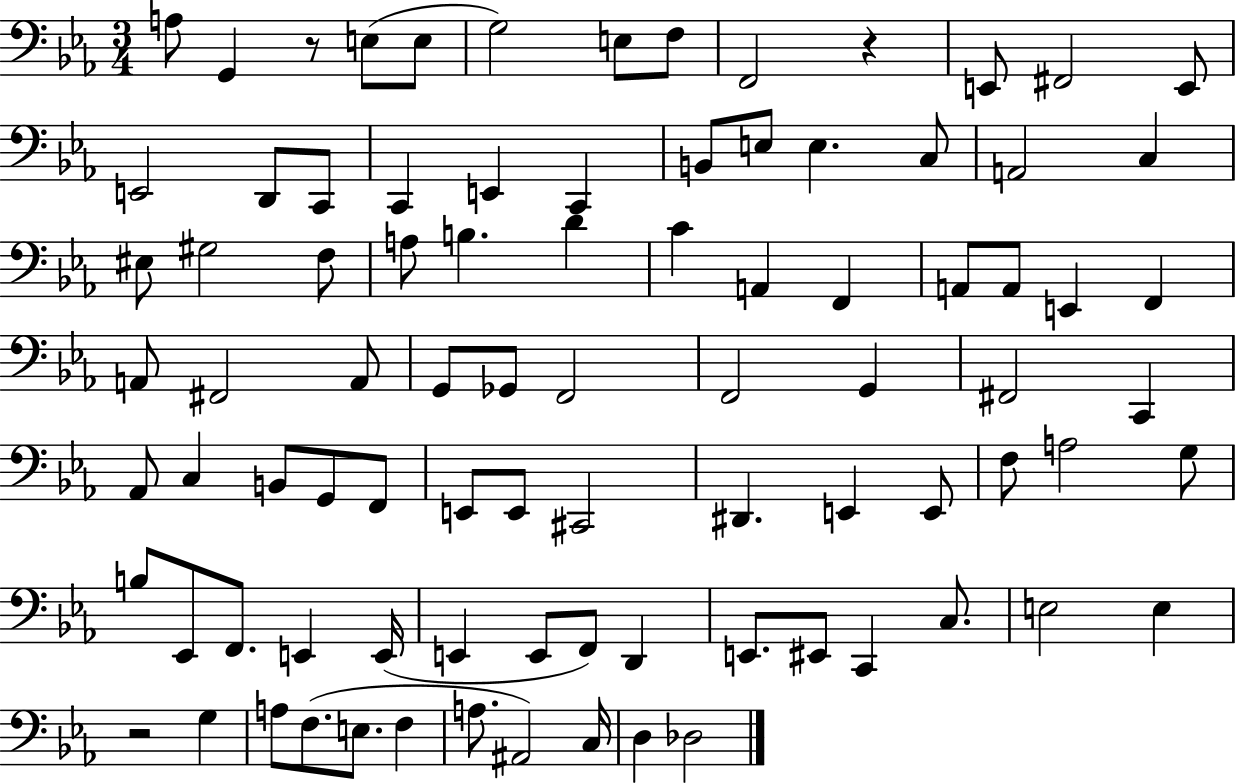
X:1
T:
M:3/4
L:1/8
K:Eb clef=bass
=A, G,,2 z (=E, =E, | G,4) =E, F, | F,,4 z2 | =E,, ^F,,4 =E,, |
=E,,4 D,, C,, | C,,2 =E,,2 C,,2 | =B,, =E, =E,3 C, | =A,,4 C,2 |
^E, ^G,4 F, | =A, =B,3 D2 | C2 =A,,2 F,,2 | =A,, =A,, =E,,2 F,,2 |
=A,, ^F,,4 =A,, | G,, _G,, F,,4 | F,,4 G,,2 | ^F,,4 C,,2 |
A,, C,2 =B,, G,, F,, | =E,, =E,, ^C,,4 | ^D,,3 =E,,2 =E,, | F, =A,4 G, |
=B, E,, F,,3/2 =E,,2 (=E,,/2 | =E,,2 =E,, F,,) D,,2 | =E,,3/2 ^E,, C,,2 C,3/2 | =E,4 =E,2 |
z4 G,2 | =A, (F,3/2 =E,3/2 F,2 | =A,3/2 ^A,,4) C,/2 | D,2 _D,4 |]